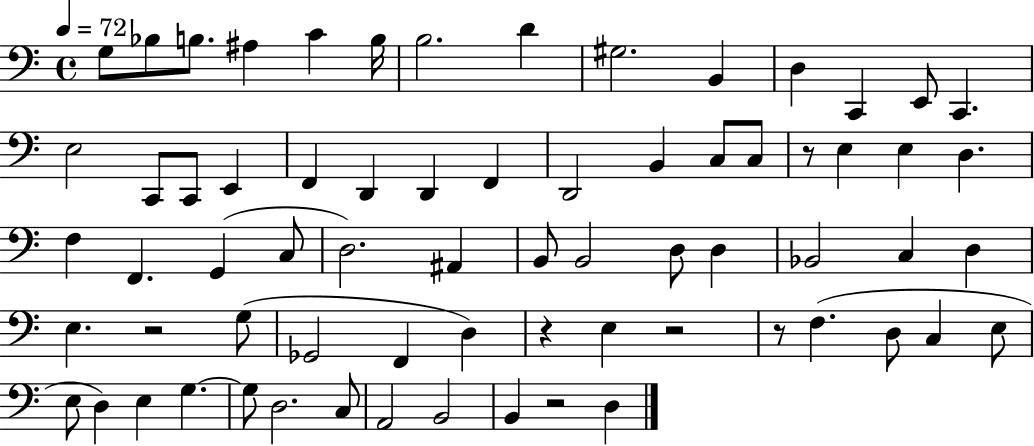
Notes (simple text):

G3/e Bb3/e B3/e. A#3/q C4/q B3/s B3/h. D4/q G#3/h. B2/q D3/q C2/q E2/e C2/q. E3/h C2/e C2/e E2/q F2/q D2/q D2/q F2/q D2/h B2/q C3/e C3/e R/e E3/q E3/q D3/q. F3/q F2/q. G2/q C3/e D3/h. A#2/q B2/e B2/h D3/e D3/q Bb2/h C3/q D3/q E3/q. R/h G3/e Gb2/h F2/q D3/q R/q E3/q R/h R/e F3/q. D3/e C3/q E3/e E3/e D3/q E3/q G3/q. G3/e D3/h. C3/e A2/h B2/h B2/q R/h D3/q